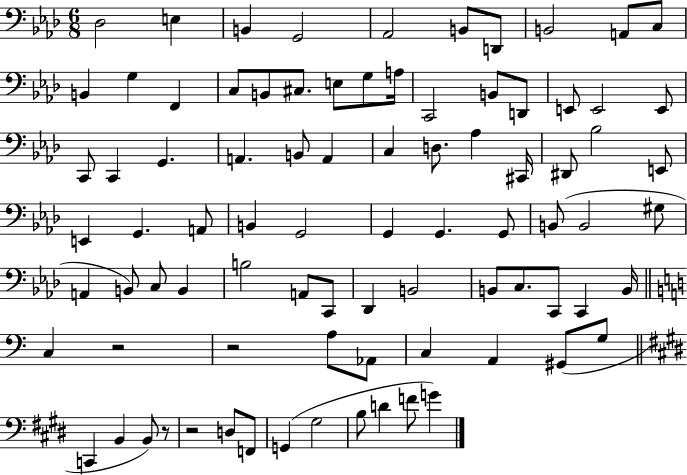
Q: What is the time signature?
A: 6/8